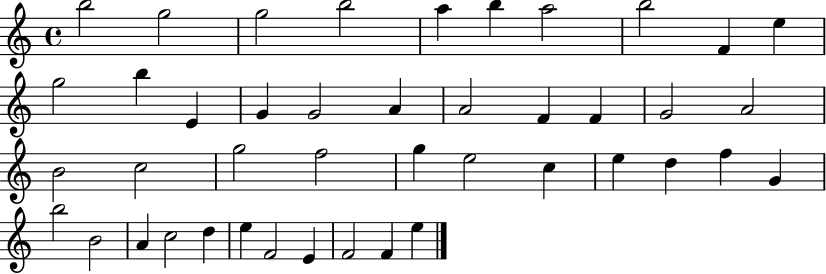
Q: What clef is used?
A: treble